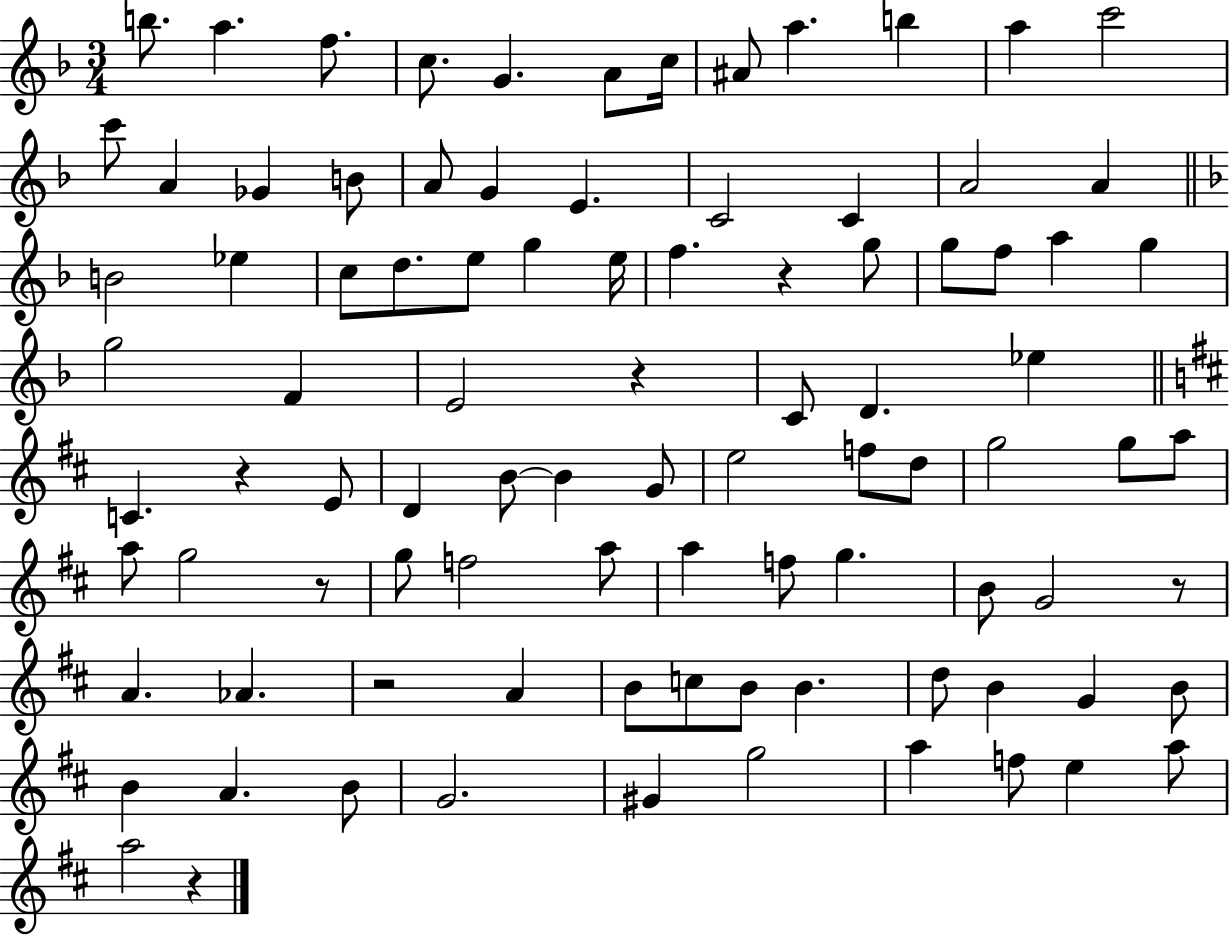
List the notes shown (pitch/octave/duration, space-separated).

B5/e. A5/q. F5/e. C5/e. G4/q. A4/e C5/s A#4/e A5/q. B5/q A5/q C6/h C6/e A4/q Gb4/q B4/e A4/e G4/q E4/q. C4/h C4/q A4/h A4/q B4/h Eb5/q C5/e D5/e. E5/e G5/q E5/s F5/q. R/q G5/e G5/e F5/e A5/q G5/q G5/h F4/q E4/h R/q C4/e D4/q. Eb5/q C4/q. R/q E4/e D4/q B4/e B4/q G4/e E5/h F5/e D5/e G5/h G5/e A5/e A5/e G5/h R/e G5/e F5/h A5/e A5/q F5/e G5/q. B4/e G4/h R/e A4/q. Ab4/q. R/h A4/q B4/e C5/e B4/e B4/q. D5/e B4/q G4/q B4/e B4/q A4/q. B4/e G4/h. G#4/q G5/h A5/q F5/e E5/q A5/e A5/h R/q